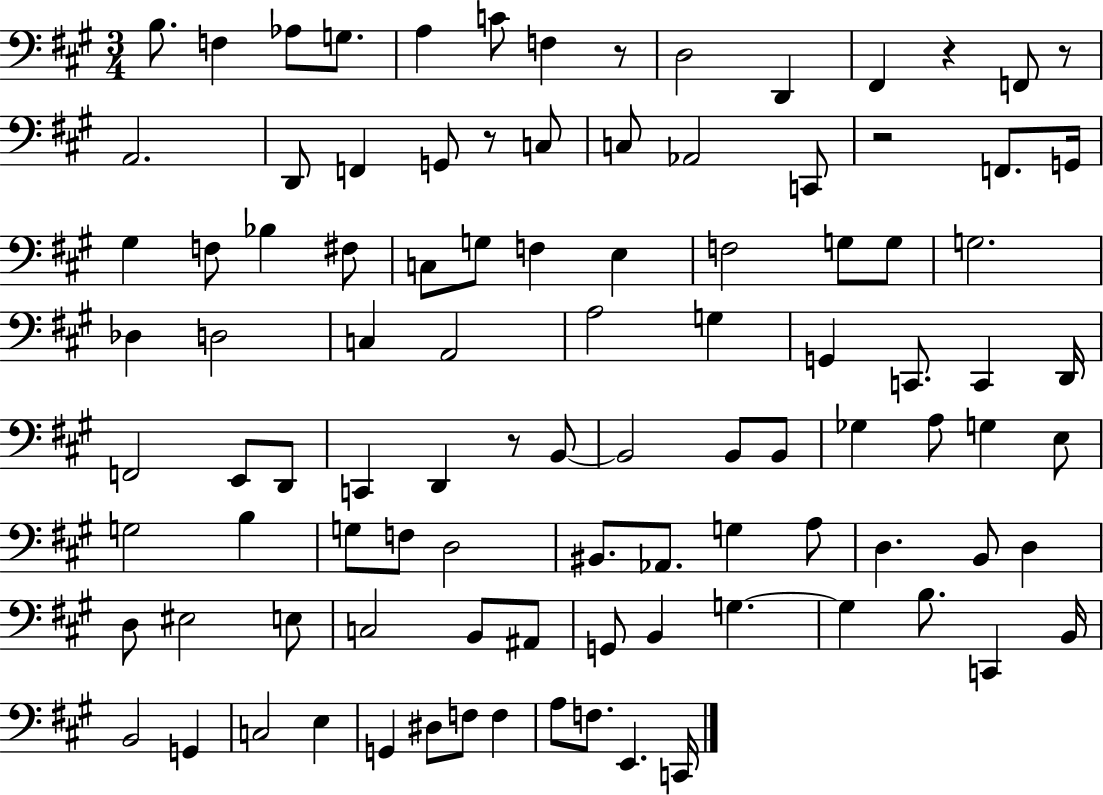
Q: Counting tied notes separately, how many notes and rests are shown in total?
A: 99